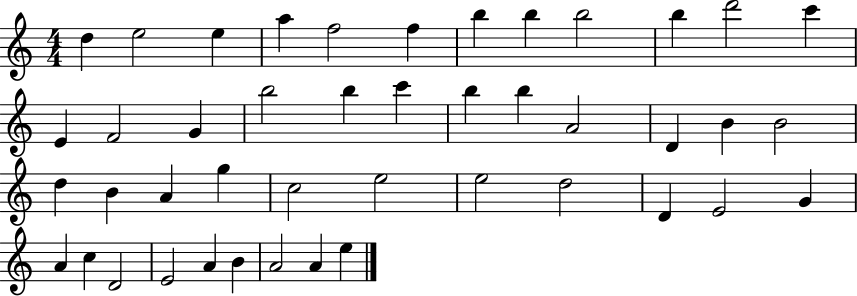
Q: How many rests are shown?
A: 0